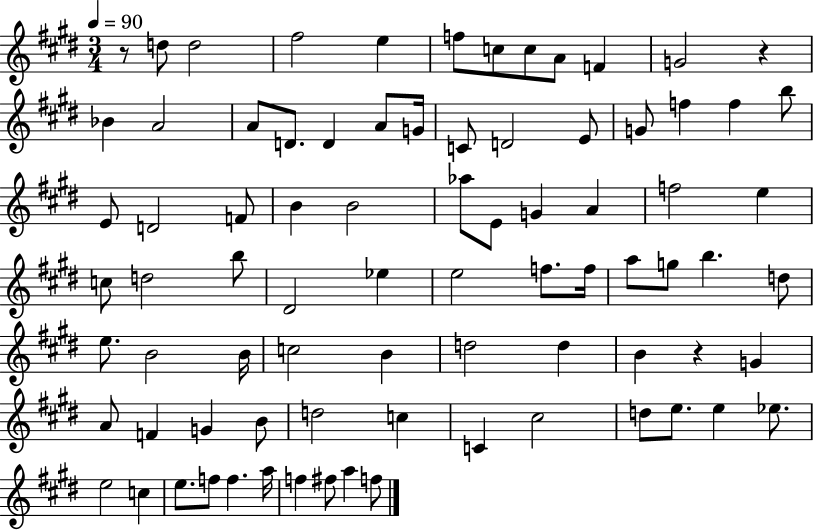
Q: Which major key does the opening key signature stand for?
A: E major